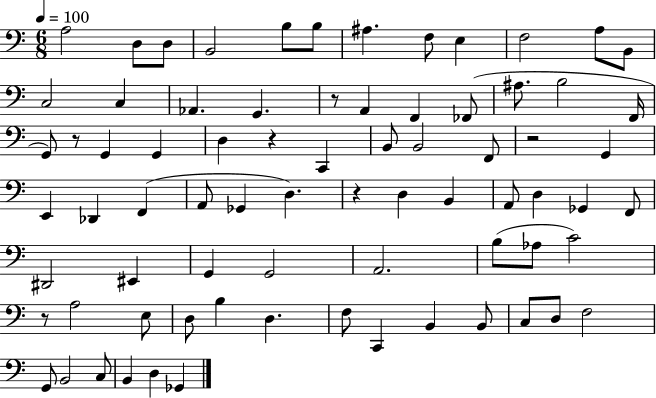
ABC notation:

X:1
T:
M:6/8
L:1/8
Q:1/4=100
K:C clef=bass
A,4 D, D, | B,,4 B, B, | ^A,3 F, E,2 | F,4 A, B,, |
C,4 C,2 | _A,,3 G,,3 | z A,,2 F,,2 (_F,, | ^A,3/2 B,4 F,,/2 |
G,,) z G,,2 G,,2 | D,2 z2 C,,2 | B,, B,,4 F,, | z4 G,,2 |
E,,2 _D,,2 (F,,2 | A,, _G,,2 D,3) | z2 D,2 B,,2 | A,, D,2 _G,,2 F,, |
^D,,4 ^E,,2 | G,,2 G,,4 | A,,6 | (B, _A, C4) |
z A,4 E, | D, B,2 D,3 | F, C,,2 B,,2 B,, | C, D, F,4 |
G,, B,,4 C, | B,,2 D,2 _G,,2 |]